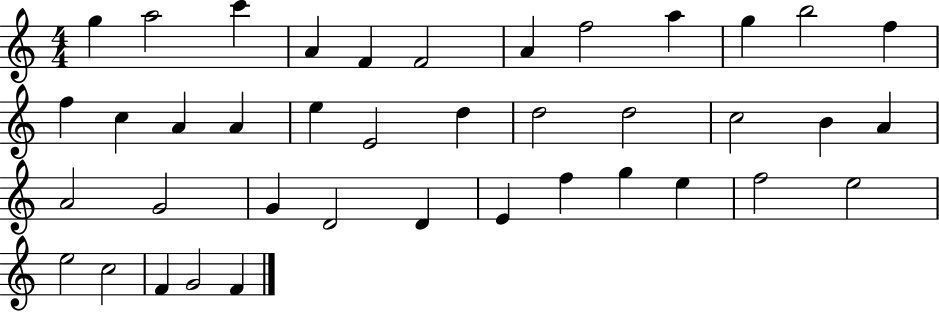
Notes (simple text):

G5/q A5/h C6/q A4/q F4/q F4/h A4/q F5/h A5/q G5/q B5/h F5/q F5/q C5/q A4/q A4/q E5/q E4/h D5/q D5/h D5/h C5/h B4/q A4/q A4/h G4/h G4/q D4/h D4/q E4/q F5/q G5/q E5/q F5/h E5/h E5/h C5/h F4/q G4/h F4/q